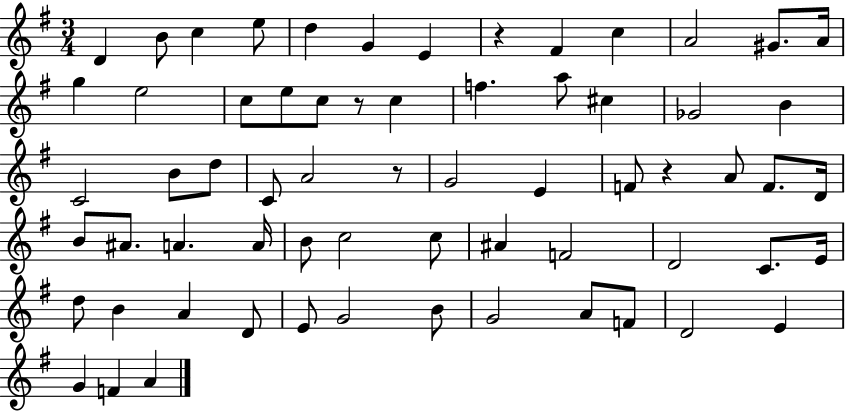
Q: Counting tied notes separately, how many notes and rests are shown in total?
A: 65